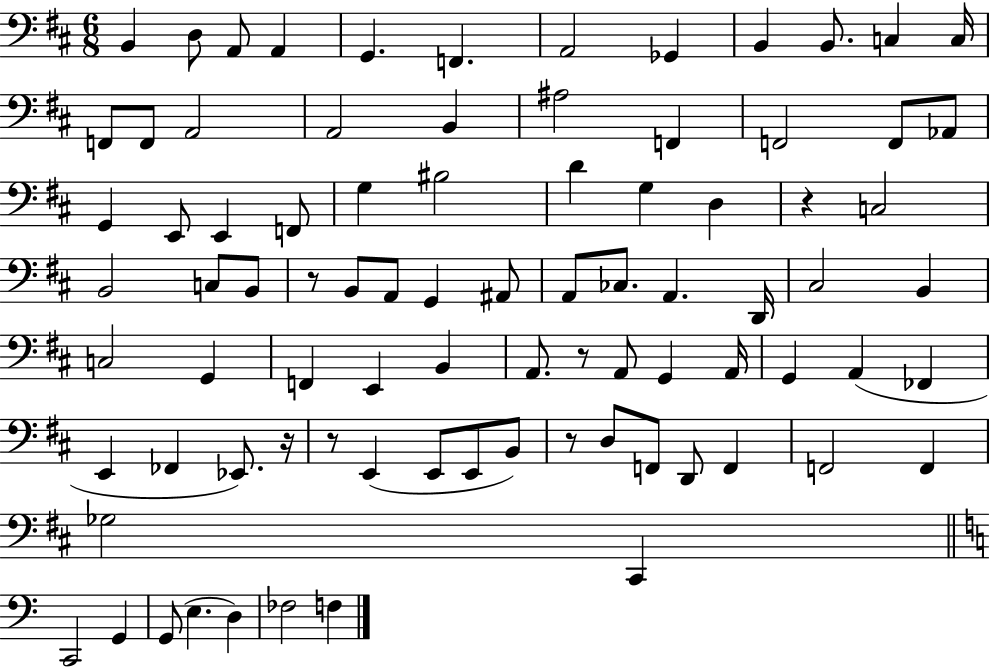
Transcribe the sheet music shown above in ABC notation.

X:1
T:
M:6/8
L:1/8
K:D clef=bass
B,,2 D, A,, A,,2 | G,,3 =F,,3 | A,,4 _G,,2 | B,,2 B,,3/2 =C,2 =C,/2 |
=F,, =F,, A,,4 | A,,4 B,,2 | ^A,4 =F,,2 | =F,,4 =F,, _A,, |
G,,2 E,, E,,2 =F,, | G,2 ^B,4 | D2 G,2 D,2 | z2 =C,4 |
B,,4 =C, B,, | z B,, A,, G,,2 ^A,, | A,, _C,3/2 A,,3 D,,/2 | C,4 B,,2 |
=C,4 G,,2 | =F,,2 E,,2 B,,2 | A,,3/2 z A,, G,,2 A,,/2 | G,,2 (A,,2 _F,,2 |
E,,2 _F,,2 _E,,3/2) z/2 | z (E,,2 E,, E,, B,,) | z D, =F,, D,, =F,,2 | =F,,4 =F,,2 |
_G,4 C,,2 ||
K:Am clef=bass
C,,4 G,,2 | (G,, E,3 D,2) | _F,4 =F,2 |]